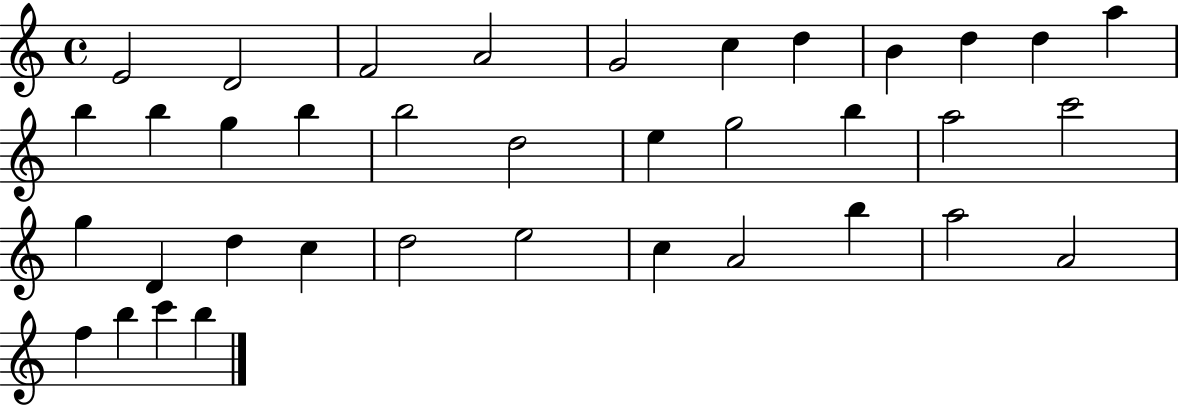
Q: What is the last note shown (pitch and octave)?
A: B5